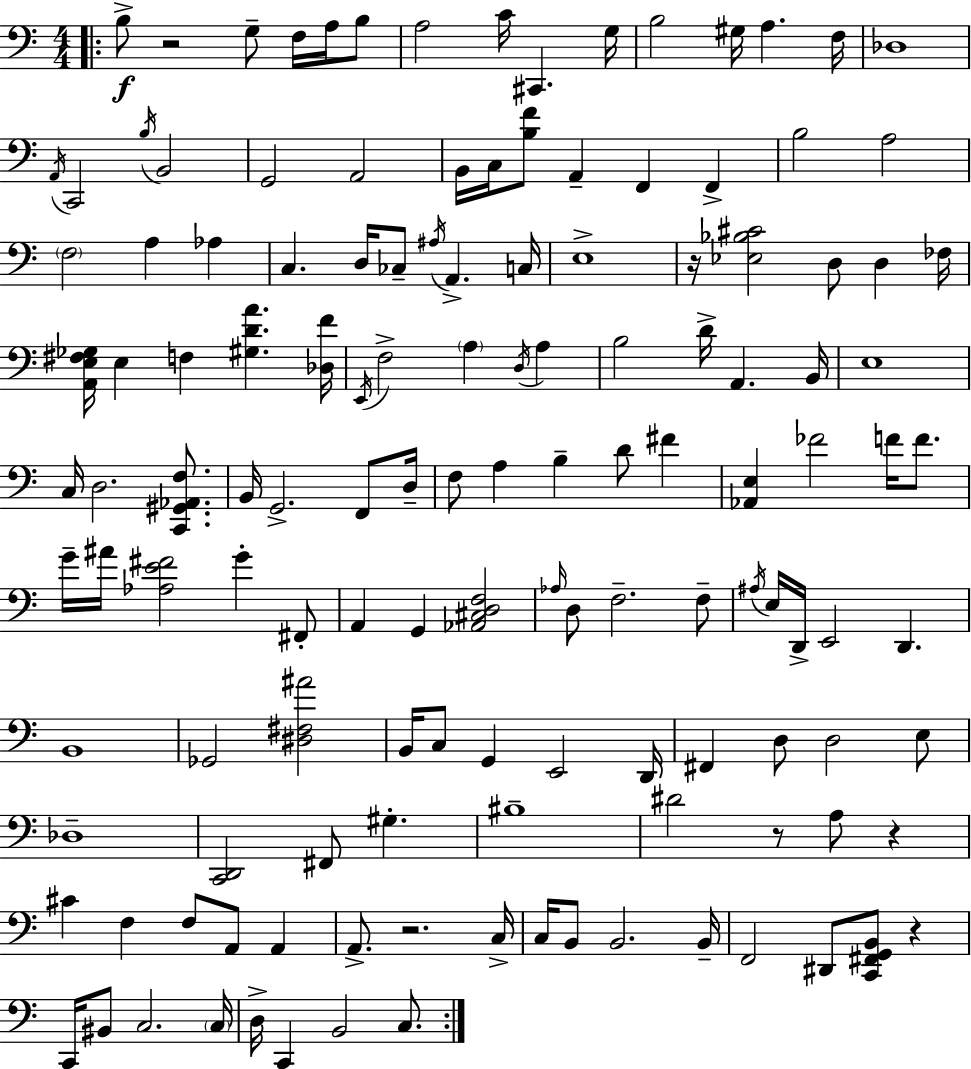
B3/e R/h G3/e F3/s A3/s B3/e A3/h C4/s C#2/q. G3/s B3/h G#3/s A3/q. F3/s Db3/w {A2/s} C2/h {B3/s} B2/h G2/h A2/h B2/s C3/s [B3,F4]/e A2/q F2/q F2/q B3/h A3/h F3/h A3/q Ab3/q C3/q. D3/s Cb3/e {A#3/s} A2/q. C3/s E3/w R/s [Eb3,Bb3,C#4]/h D3/e D3/q Fb3/s [A2,E3,F#3,Gb3]/s E3/q F3/q [G#3,D4,A4]/q. [Db3,F4]/s {E2/s} F3/h A3/q {D3/s} A3/q B3/h D4/s A2/q. B2/s E3/w C3/s D3/h. [C2,G#2,Ab2,F3]/e. B2/s G2/h. F2/e D3/s F3/e A3/q B3/q D4/e F#4/q [Ab2,E3]/q Fb4/h F4/s F4/e. G4/s A#4/s [Ab3,E4,F#4]/h G4/q F#2/e A2/q G2/q [Ab2,C#3,D3,F3]/h {Ab3/s} D3/e F3/h. F3/e {A#3/s} E3/s D2/s E2/h D2/q. B2/w Gb2/h [D#3,F#3,A#4]/h B2/s C3/e G2/q E2/h D2/s F#2/q D3/e D3/h E3/e Db3/w [C2,D2]/h F#2/e G#3/q. B#3/w D#4/h R/e A3/e R/q C#4/q F3/q F3/e A2/e A2/q A2/e. R/h. C3/s C3/s B2/e B2/h. B2/s F2/h D#2/e [C2,F#2,G2,B2]/e R/q C2/s B#2/e C3/h. C3/s D3/s C2/q B2/h C3/e.